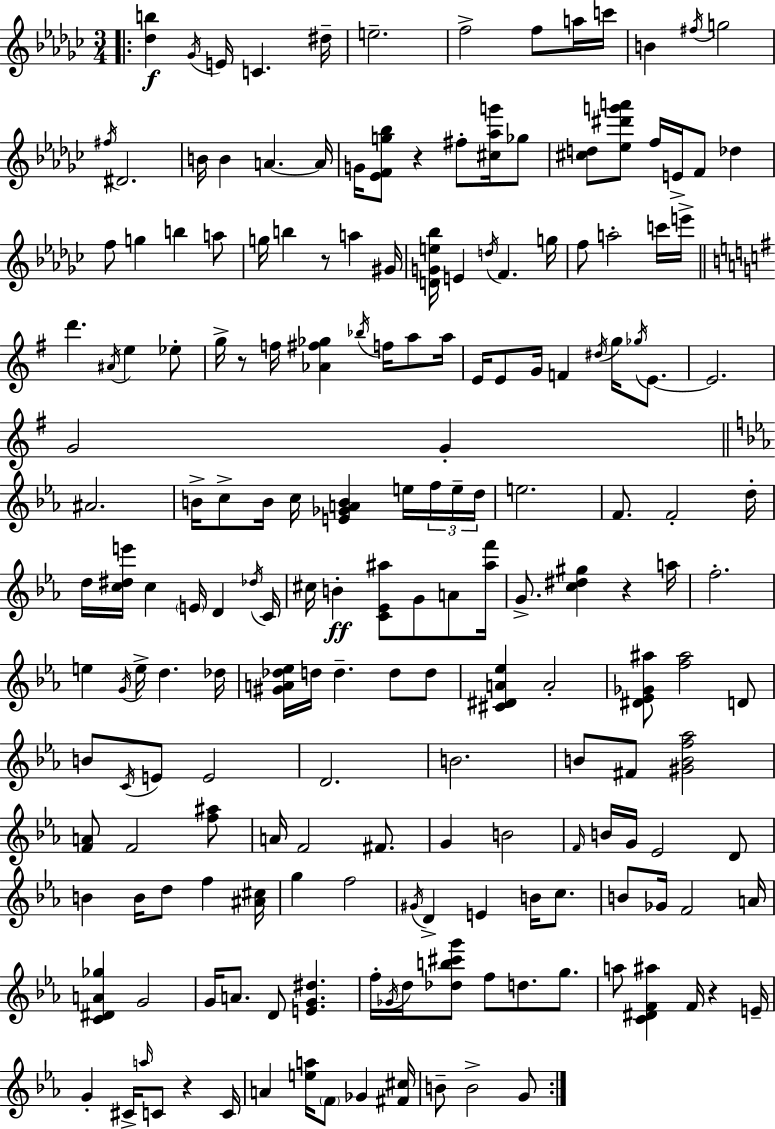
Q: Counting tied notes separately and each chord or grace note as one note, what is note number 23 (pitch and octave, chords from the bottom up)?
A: [C#5,Ab5,G6]